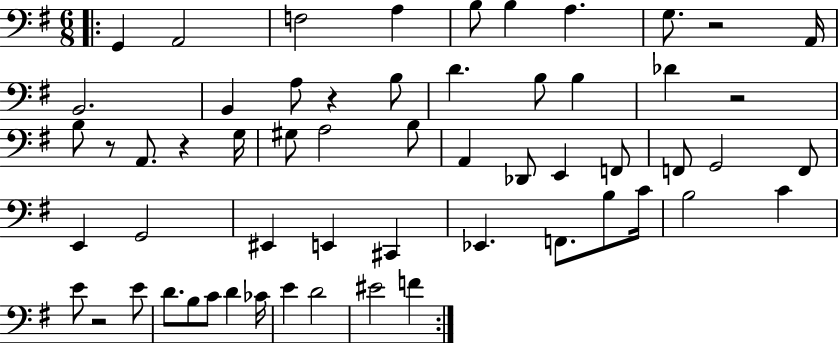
{
  \clef bass
  \numericTimeSignature
  \time 6/8
  \key g \major
  \repeat volta 2 { \bar ".|:" g,4 a,2 | f2 a4 | b8 b4 a4. | g8. r2 a,16 | \break b,2. | b,4 a8 r4 b8 | d'4. b8 b4 | des'4 r2 | \break b8 r8 a,8. r4 g16 | gis8 a2 b8 | a,4 des,8 e,4 f,8 | f,8 g,2 f,8 | \break e,4 g,2 | eis,4 e,4 cis,4 | ees,4. f,8. b8 c'16 | b2 c'4 | \break e'8 r2 e'8 | d'8. b8 c'8 d'4 ces'16 | e'4 d'2 | eis'2 f'4 | \break }
}